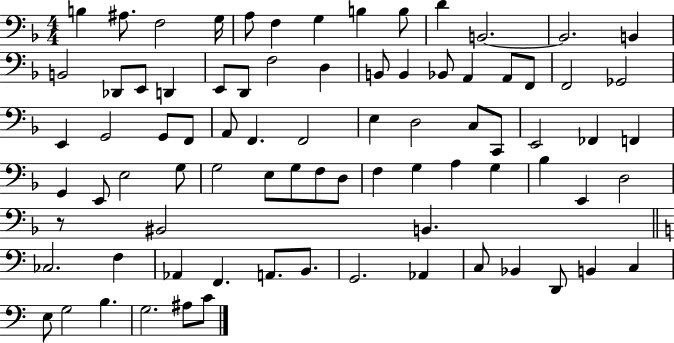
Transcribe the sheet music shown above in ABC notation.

X:1
T:
M:4/4
L:1/8
K:F clef=bass
=B,2 ^A,3/2 F,4 G,/2 | A, F,2 G,2 =B,2 =B, | D2 =B,,6- | =B,,6 =B,,2 |
=B,,4 _D,, E,, =D,,2 | E,, D,, F,4 D,2 | =B,, =B,,2 _B,, A,,2 A,, F,, | F,,4 _G,,4 |
E,,2 G,,4 G,, F,, | A,, F,,3 F,,4 | E,2 D,4 C, C,, | E,,4 _F,,2 =F,,2 |
G,,2 E,, E,4 G, | G,4 E, G, F, D, | F,2 G,2 A,2 G,2 | B,2 E,,2 D,4 |
z ^B,,4 =B,,3 ||
K:C clef=bass
_C,6 F,2 | _A,,2 F,,3 =A,,3/2 B,,3/2 | G,,6 _A,,2 | C, _B,,2 D,, =B,,2 C,2 |
E, G,4 B,3 | G,6 ^A, C |]